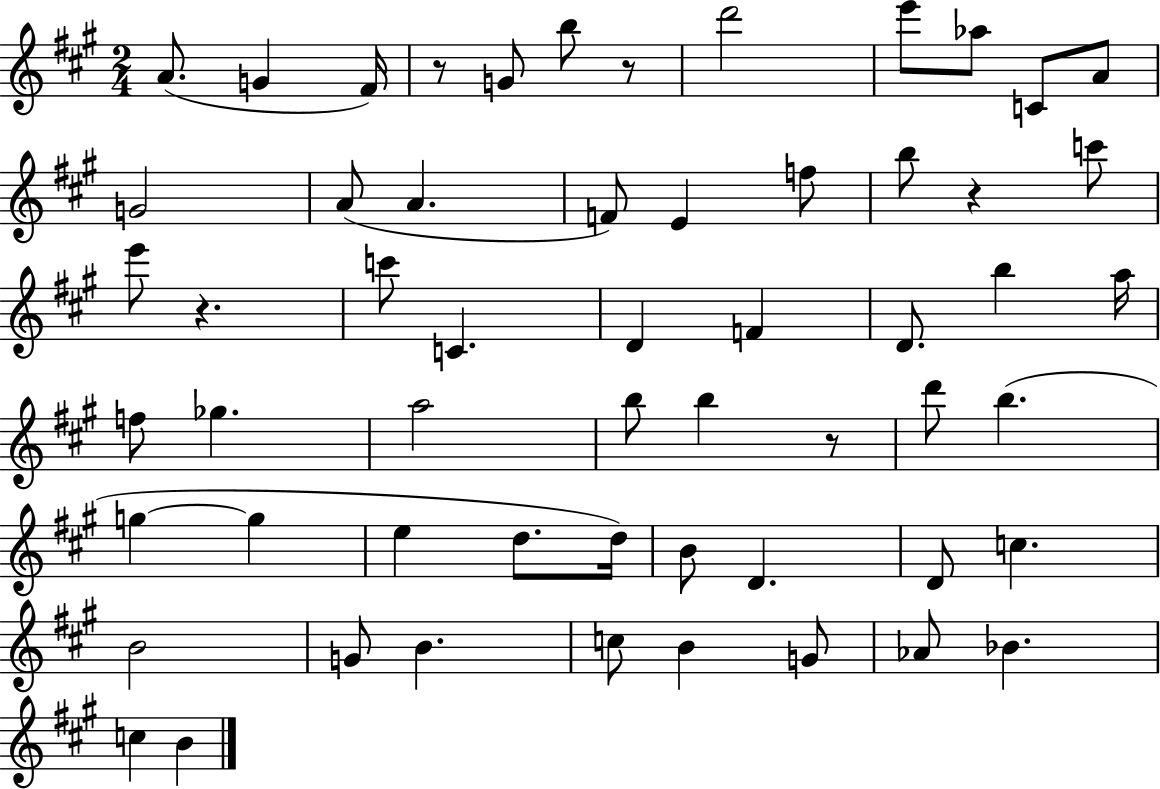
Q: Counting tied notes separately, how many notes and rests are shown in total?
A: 57